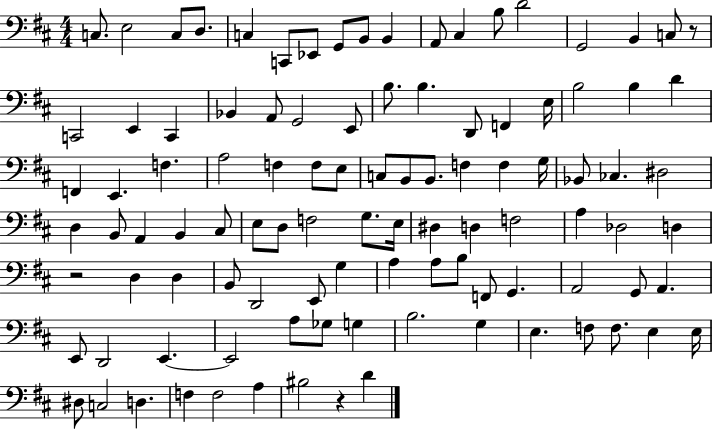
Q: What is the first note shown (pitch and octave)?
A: C3